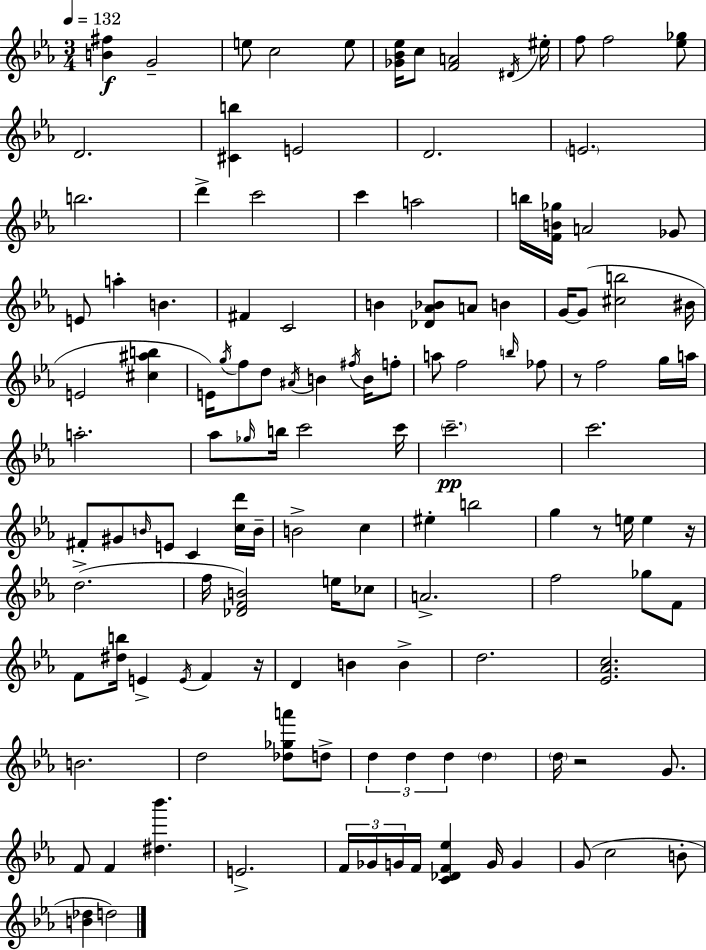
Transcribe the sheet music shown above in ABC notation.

X:1
T:
M:3/4
L:1/8
Q:1/4=132
K:Eb
!f![=B^f]2 !tenuto!G4 | =e c4 =e | [_GBe]/2 c [F=A]4 {/^D/2} .^e/2 | f f4 [e_g] |
D6 | [^C=b]2 =E4 | D6 | =E6 |
=b6 | !accent!d'2 c'4 | c'2 =a4 | =b/2 [F=B_g]/2 =A4 _G |
=E .=a2 =B3 | ^F2 C4 | =B2 [_DA_B] =A =B2 | G/2- (G [^c=b]4 ^B/2 |
=E4 [^c^a=b]2 | =E/2) {/g/2} f d {/^A/2} =B2 {/^f/2} =B/2 .=f | =a f4 {=b/2} _f | z f4 g/2 =a/2 |
.=a6 | a {_g/2} =b/2 c'4 c'/2 | !pp!!tenuto!c'6 | c'6 |
.^F ^G {=B/2} =E C2 [cd']/2 !tenuto!=B/2 | !accent!=B4 c2 | .^e2 =b4 | g2 z =e/2 =e2 z/2 |
(!accent!d6 | f/2 [_DF=B]4) =e/2 _c | !accent!=A6 | f4 _g F |
F [^d=b]/2 !accent!=E2 {/=E/2} F2 z/2 | D2 =B2 !accent!=B2 | d6 | [EAc]6 |
=B6 | d4 [_d_g=a'] !accent!=d | (3d2 d2 d2 d2 | d/2 z4 G3/2 |
F F2 [^db']3 | !accent!=E6 | (3F/2 _G/2 =G/2 F/2 [C_DFe]2 =G/2 =G2 | (G c4 .=B |
[=B_d]2 =d4) |]